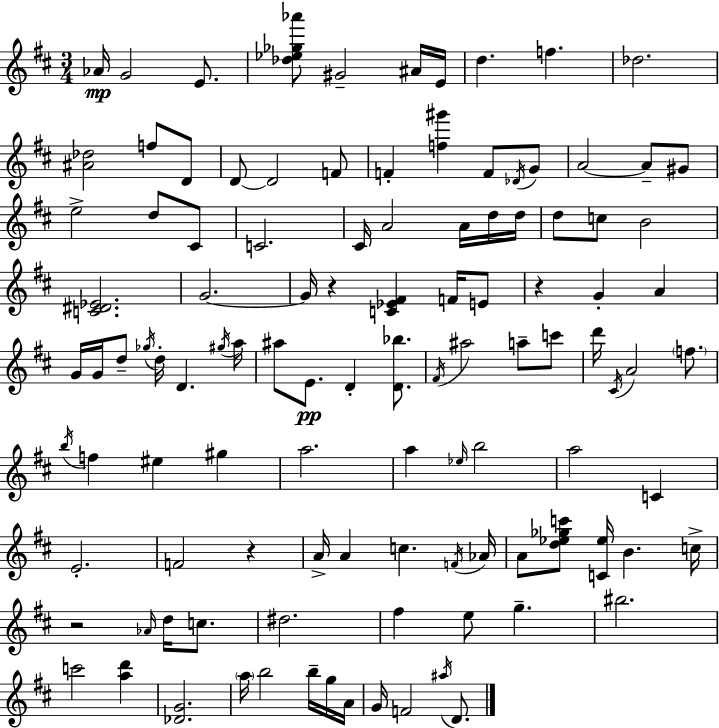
{
  \clef treble
  \numericTimeSignature
  \time 3/4
  \key d \major
  aes'16\mp g'2 e'8. | <des'' ees'' ges'' aes'''>8 gis'2-- ais'16 e'16 | d''4. f''4. | des''2. | \break <ais' des''>2 f''8 d'8 | d'8~ d'2 f'8 | f'4-. <f'' gis'''>4 f'8 \acciaccatura { des'16 } g'8 | a'2~ a'8-- gis'8 | \break e''2-> d''8 cis'8 | c'2. | cis'16 a'2 a'16 d''16 d''16 | d''8 c''8 b'2 | \break <c' dis' ees'>2. | g'2.~ | g'16 r4 <c' ees' fis'>4 f'16 e'8 | r4 g'4-. a'4 | \break g'16 g'16 d''8-- \acciaccatura { ges''16 } d''16-. d'4. \acciaccatura { gis''16 } a''16 | ais''8 e'8.\pp d'4-. <d' bes''>8. | \acciaccatura { fis'16 } ais''2 a''8-- c'''8 | d'''16 \acciaccatura { cis'16 } a'2 \parenthesize f''8. | \break \acciaccatura { b''16 } f''4 eis''4 gis''4 | a''2. | a''4 \grace { ees''16 } b''2 | a''2 c'4 | \break e'2.-. | f'2 r4 | a'16-> a'4 c''4. \acciaccatura { f'16 } aes'16 | a'8 <d'' ees'' ges'' c'''>8 <c' ees''>16 b'4. c''16-> | \break r2 \grace { aes'16 } d''16 c''8. | dis''2. | fis''4 e''8 g''4.-- | bis''2. | \break c'''2 <a'' d'''>4 | <des' g'>2. | \parenthesize a''16 b''2 b''16-- g''16 a'16 | g'16 f'2 \acciaccatura { ais''16 } d'8. | \break \bar "|."
}